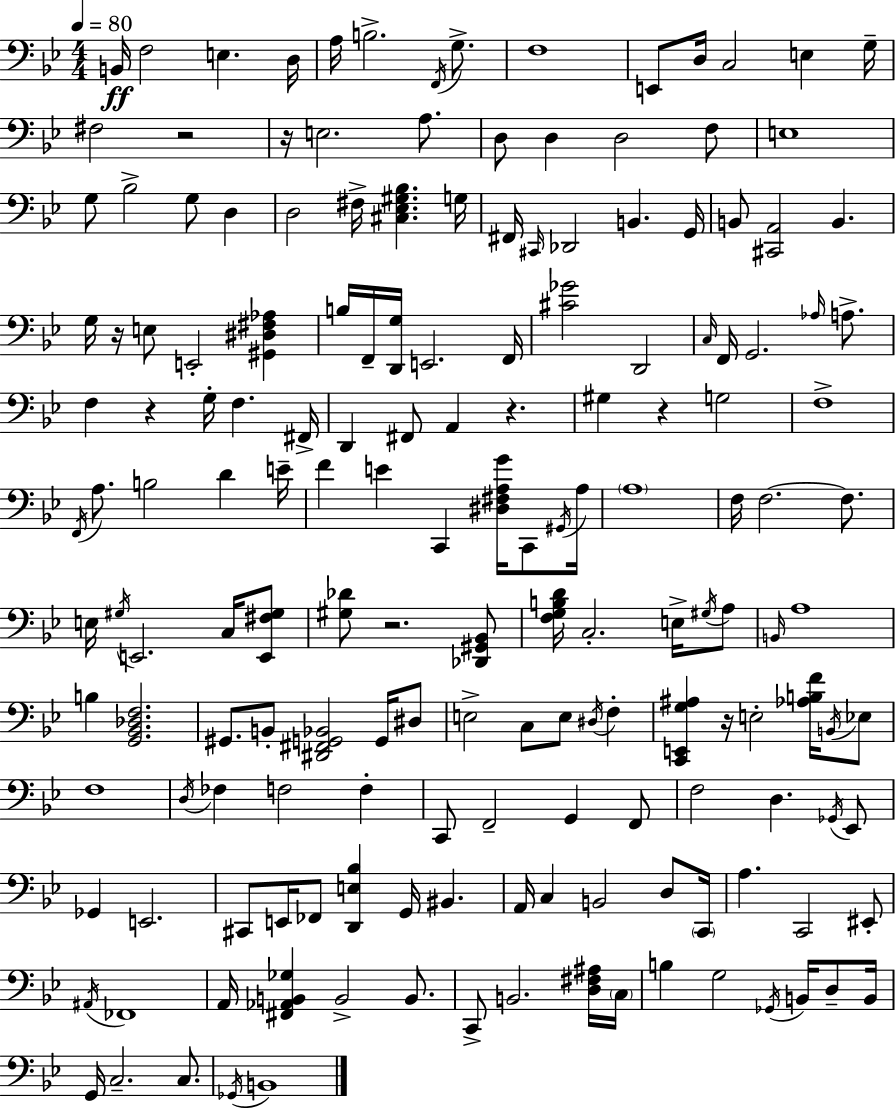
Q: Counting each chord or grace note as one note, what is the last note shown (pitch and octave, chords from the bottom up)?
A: B2